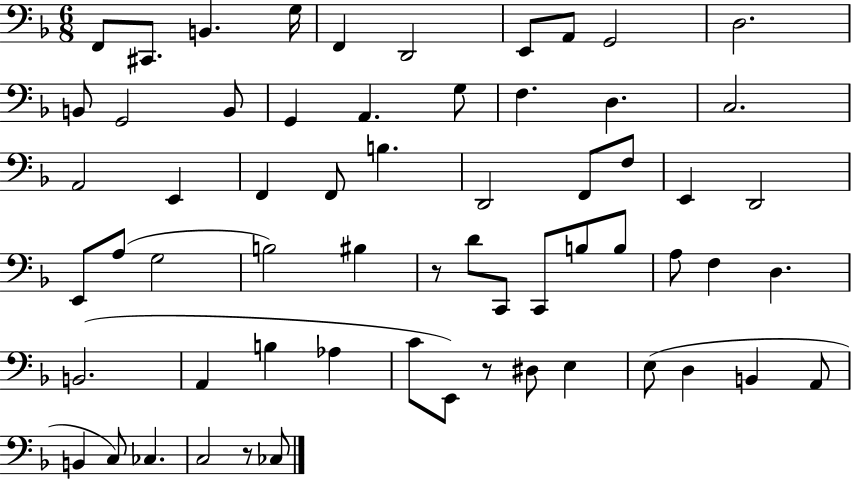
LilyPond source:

{
  \clef bass
  \numericTimeSignature
  \time 6/8
  \key f \major
  f,8 cis,8. b,4. g16 | f,4 d,2 | e,8 a,8 g,2 | d2. | \break b,8 g,2 b,8 | g,4 a,4. g8 | f4. d4. | c2. | \break a,2 e,4 | f,4 f,8 b4. | d,2 f,8 f8 | e,4 d,2 | \break e,8 a8( g2 | b2) bis4 | r8 d'8 c,8 c,8 b8 b8 | a8 f4 d4. | \break b,2.( | a,4 b4 aes4 | c'8 e,8) r8 dis8 e4 | e8( d4 b,4 a,8 | \break b,4 c8) ces4. | c2 r8 ces8 | \bar "|."
}